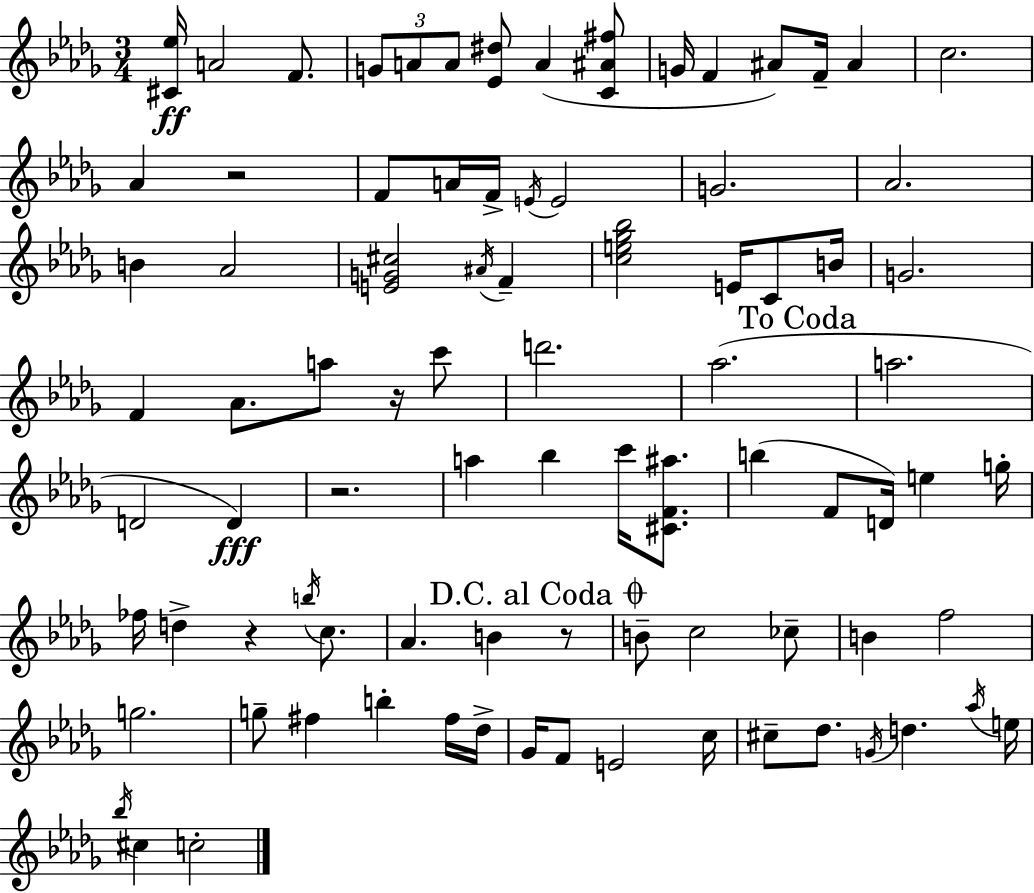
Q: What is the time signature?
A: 3/4